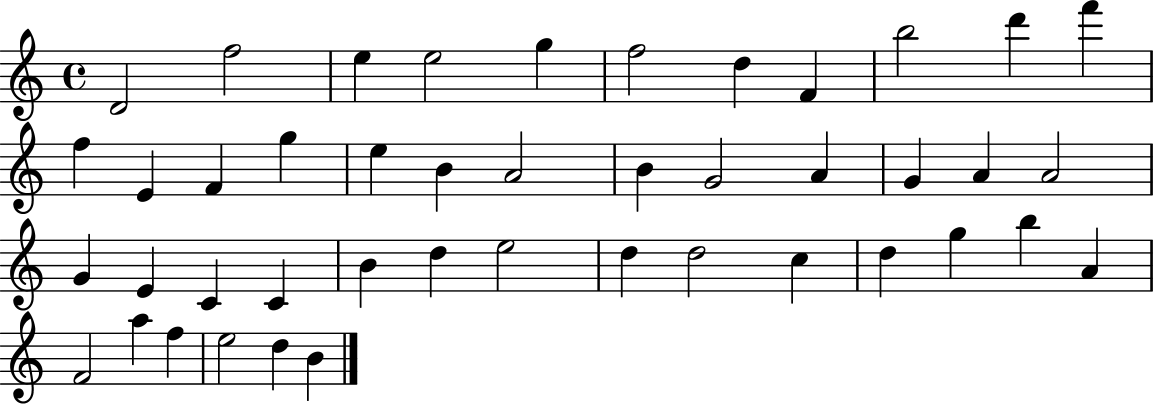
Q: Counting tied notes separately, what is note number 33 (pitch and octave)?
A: D5